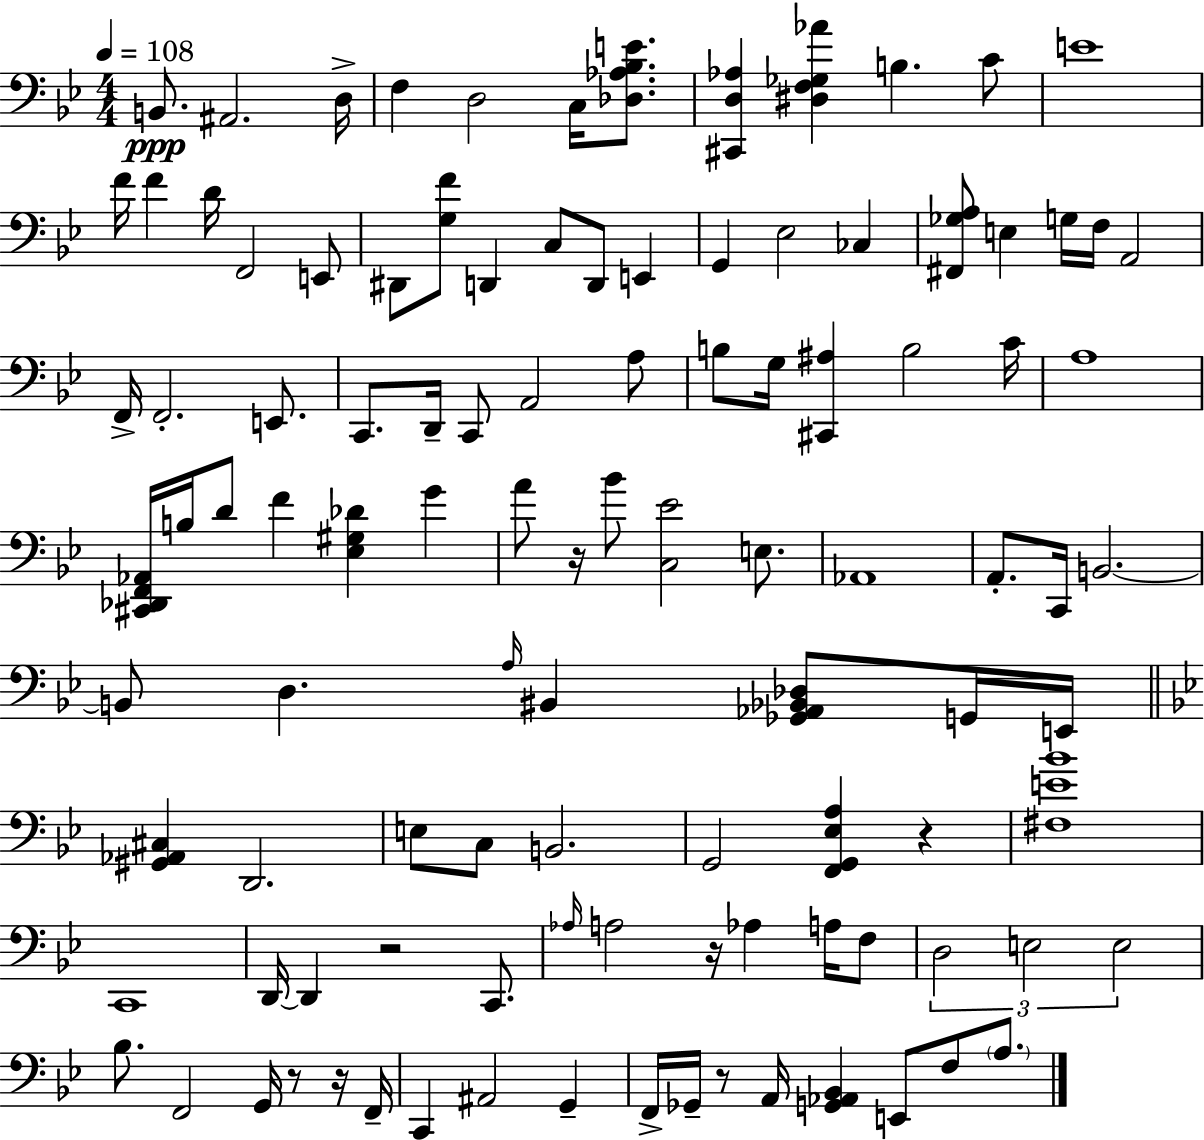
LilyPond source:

{
  \clef bass
  \numericTimeSignature
  \time 4/4
  \key g \minor
  \tempo 4 = 108
  b,8.\ppp ais,2. d16-> | f4 d2 c16 <des aes bes e'>8. | <cis, d aes>4 <dis f ges aes'>4 b4. c'8 | e'1 | \break f'16 f'4 d'16 f,2 e,8 | dis,8 <g f'>8 d,4 c8 d,8 e,4 | g,4 ees2 ces4 | <fis, ges a>8 e4 g16 f16 a,2 | \break f,16-> f,2.-. e,8. | c,8. d,16-- c,8 a,2 a8 | b8 g16 <cis, ais>4 b2 c'16 | a1 | \break <cis, des, f, aes,>16 b16 d'8 f'4 <ees gis des'>4 g'4 | a'8 r16 bes'8 <c ees'>2 e8. | aes,1 | a,8.-. c,16 b,2.~ | \break b,8 d4. \grace { a16 } bis,4 <ges, aes, bes, des>8 g,16 e,16 | \bar "||" \break \key bes \major <gis, aes, cis>4 d,2. | e8 c8 b,2. | g,2 <f, g, ees a>4 r4 | <fis e' bes'>1 | \break c,1 | d,16~ d,4 r2 c,8. | \grace { aes16 } a2 r16 aes4 a16 f8 | \tuplet 3/2 { d2 e2 e2 } | \break bes8. f,2 g,16 r8 r16 f,16-- | c,4 ais,2 g,4-- | f,16-> ges,16-- r8 a,16 <g, aes, bes,>4 e,8 f8 \parenthesize a8. | \bar "|."
}